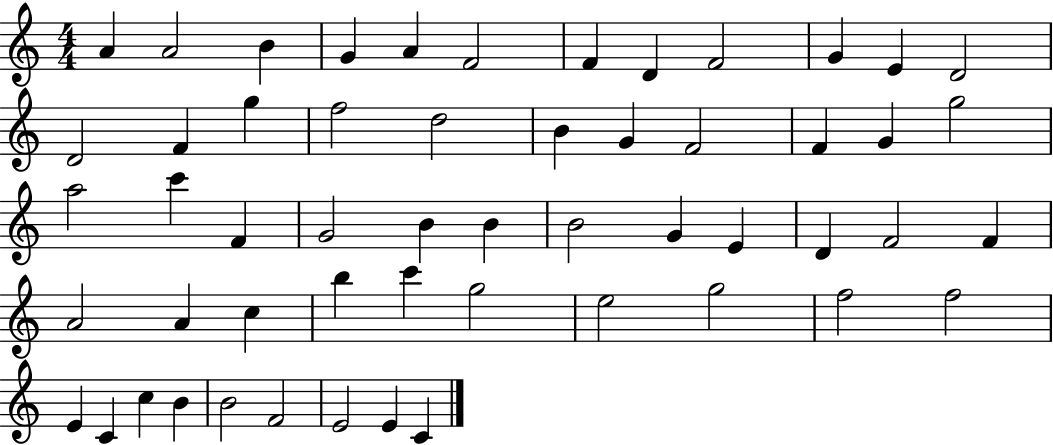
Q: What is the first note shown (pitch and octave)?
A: A4